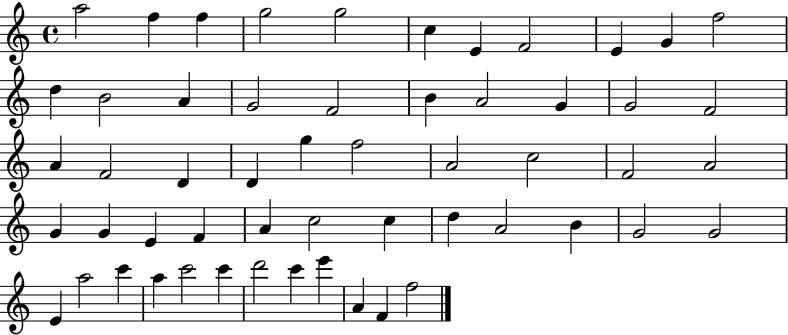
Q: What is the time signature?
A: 4/4